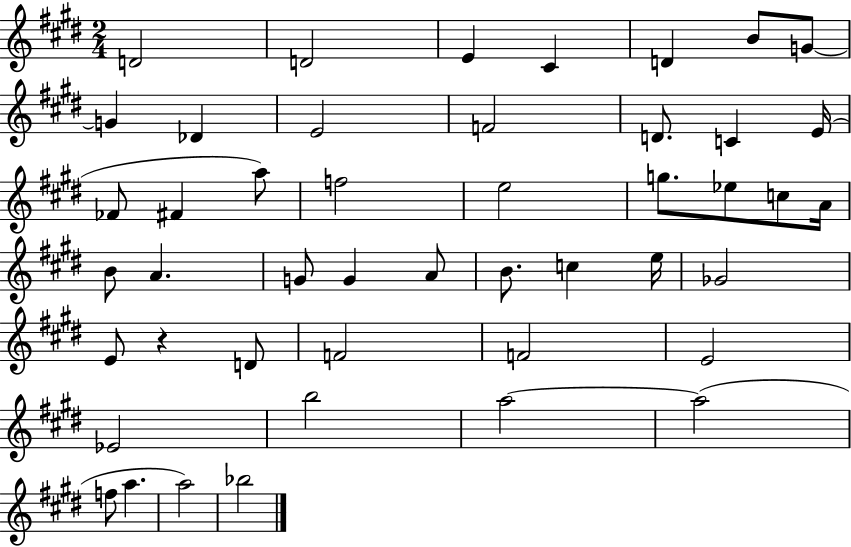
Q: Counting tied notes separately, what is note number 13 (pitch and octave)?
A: C4